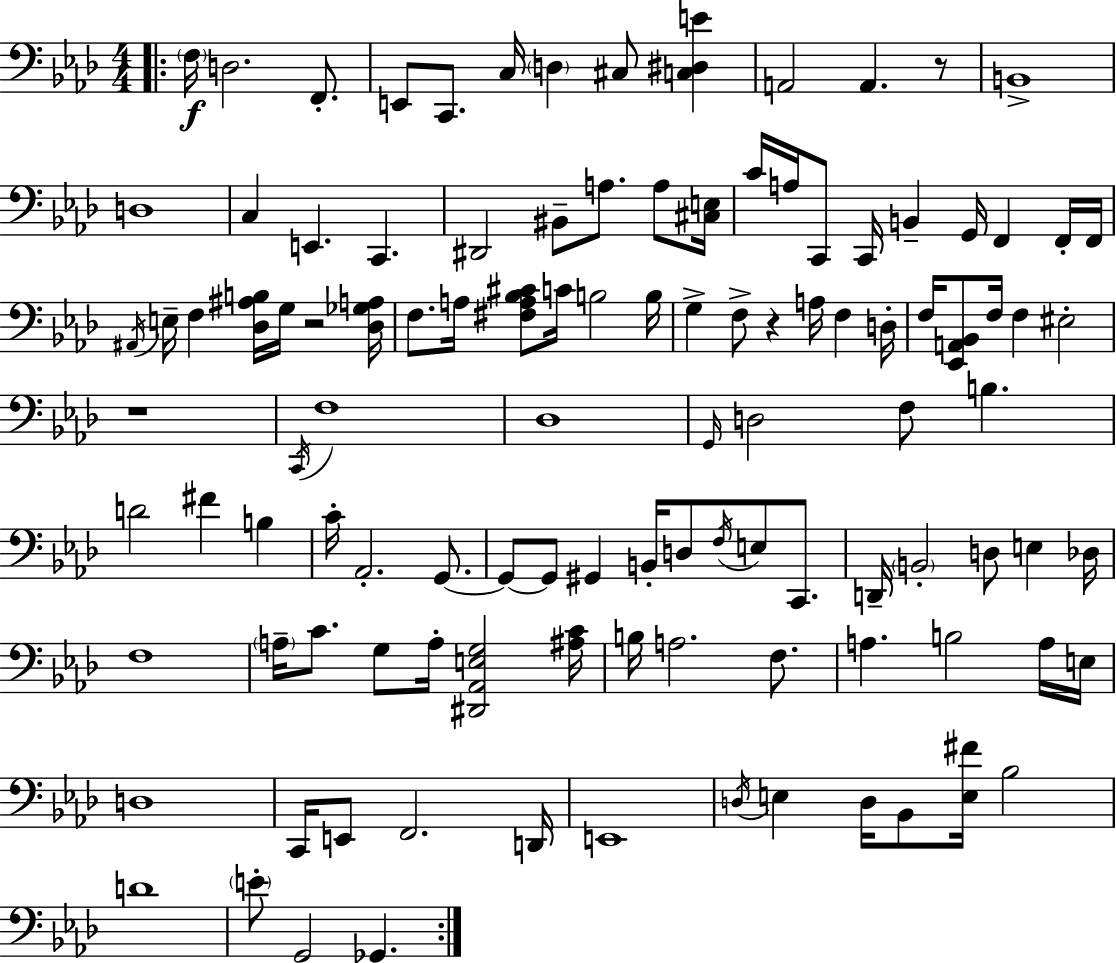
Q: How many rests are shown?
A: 4